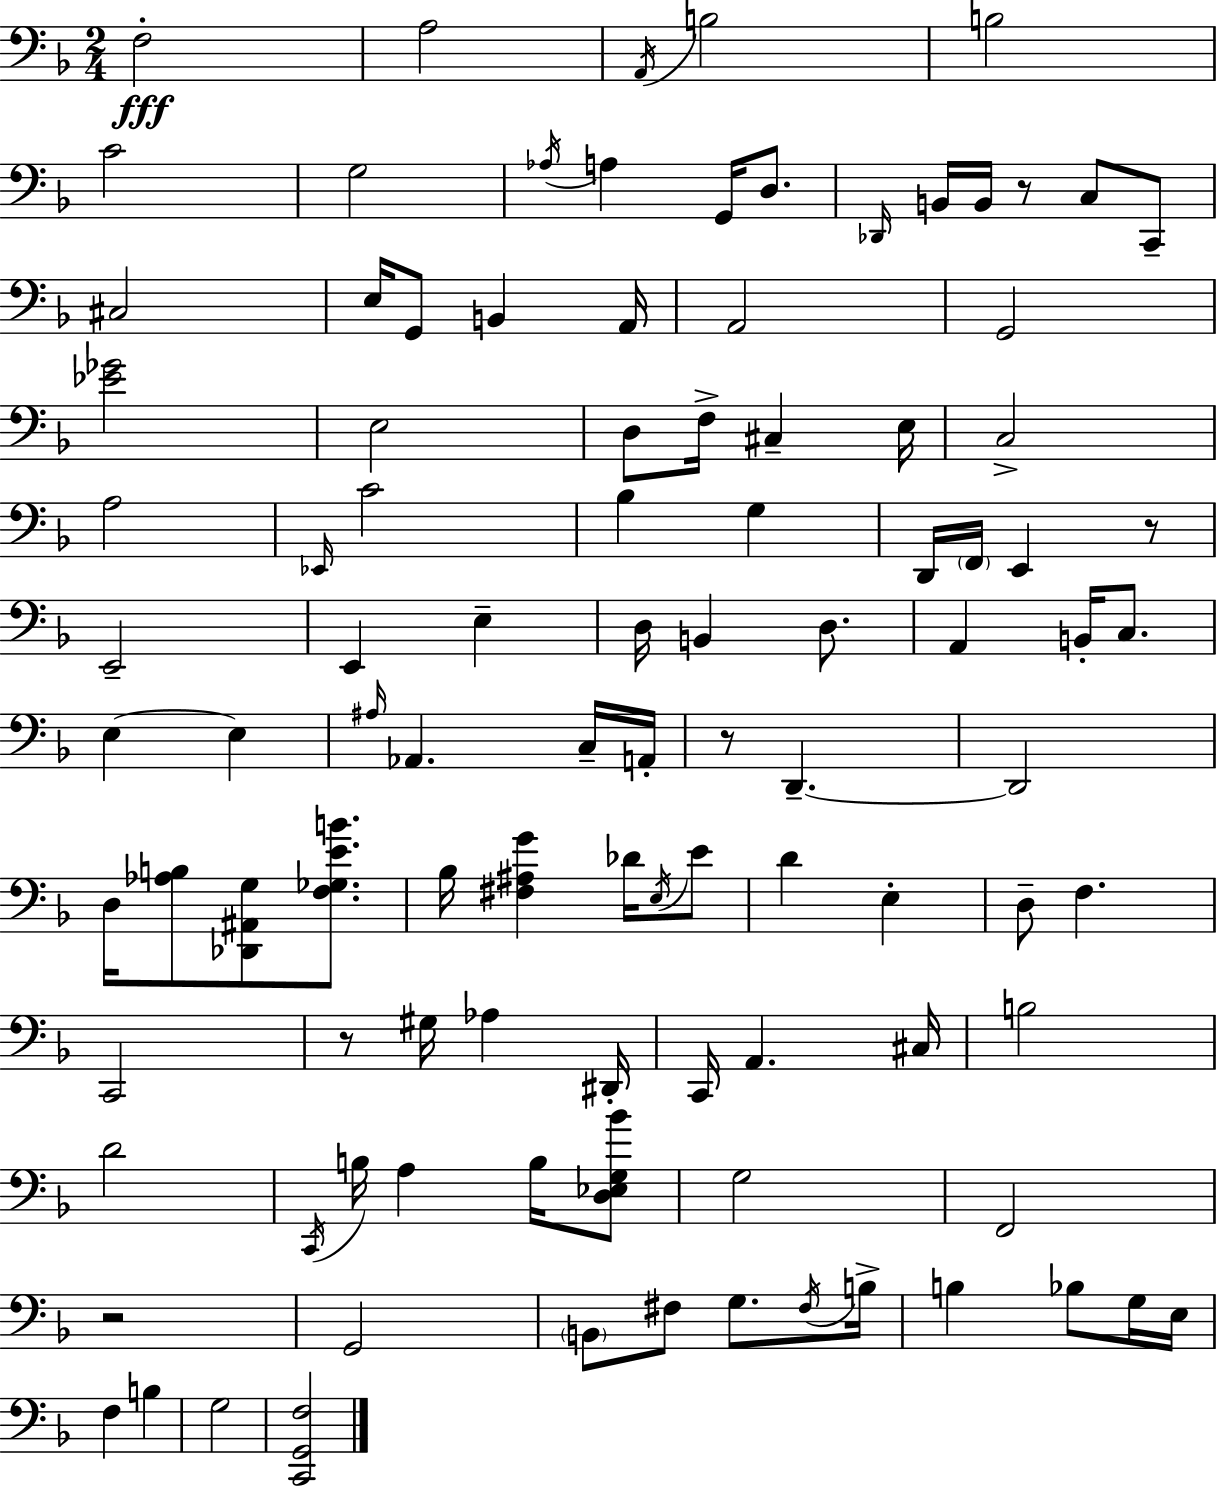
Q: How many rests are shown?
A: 5